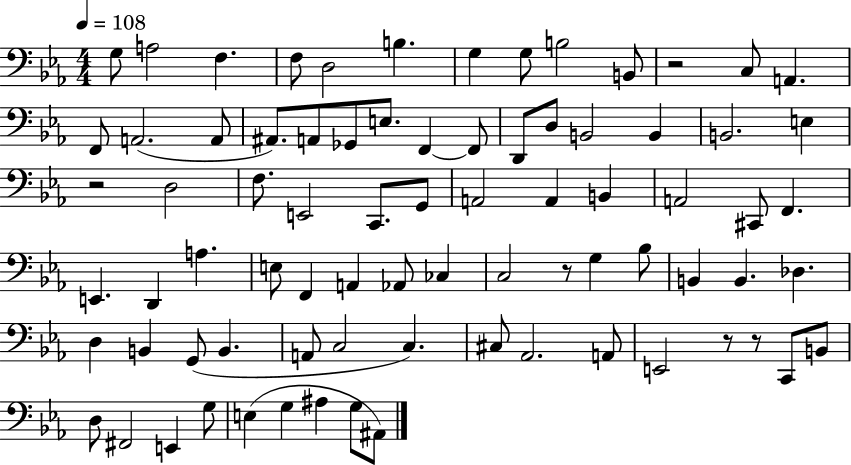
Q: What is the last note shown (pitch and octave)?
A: A#2